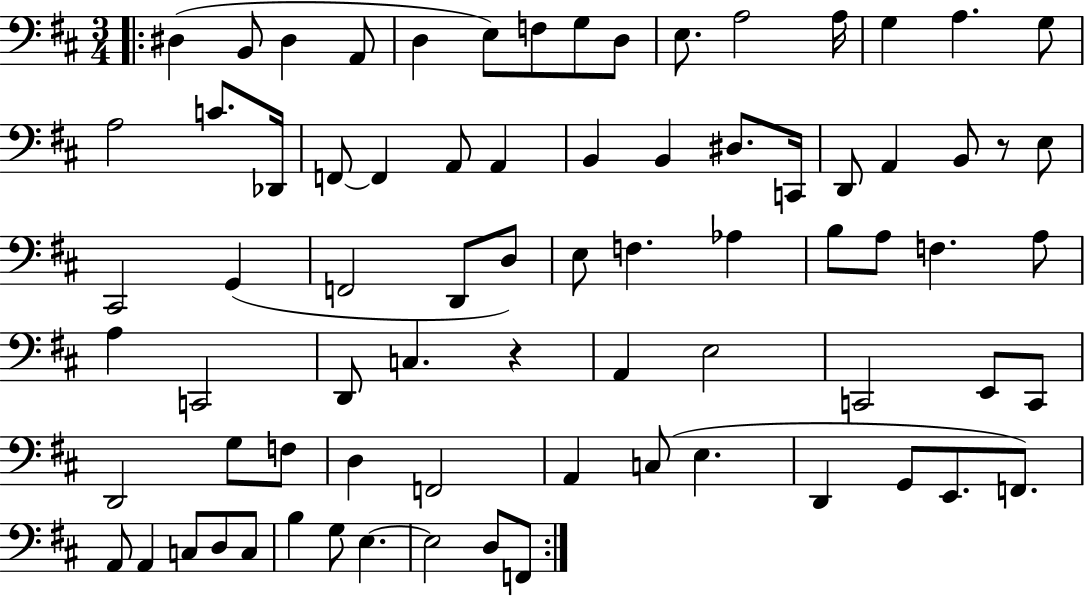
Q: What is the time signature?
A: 3/4